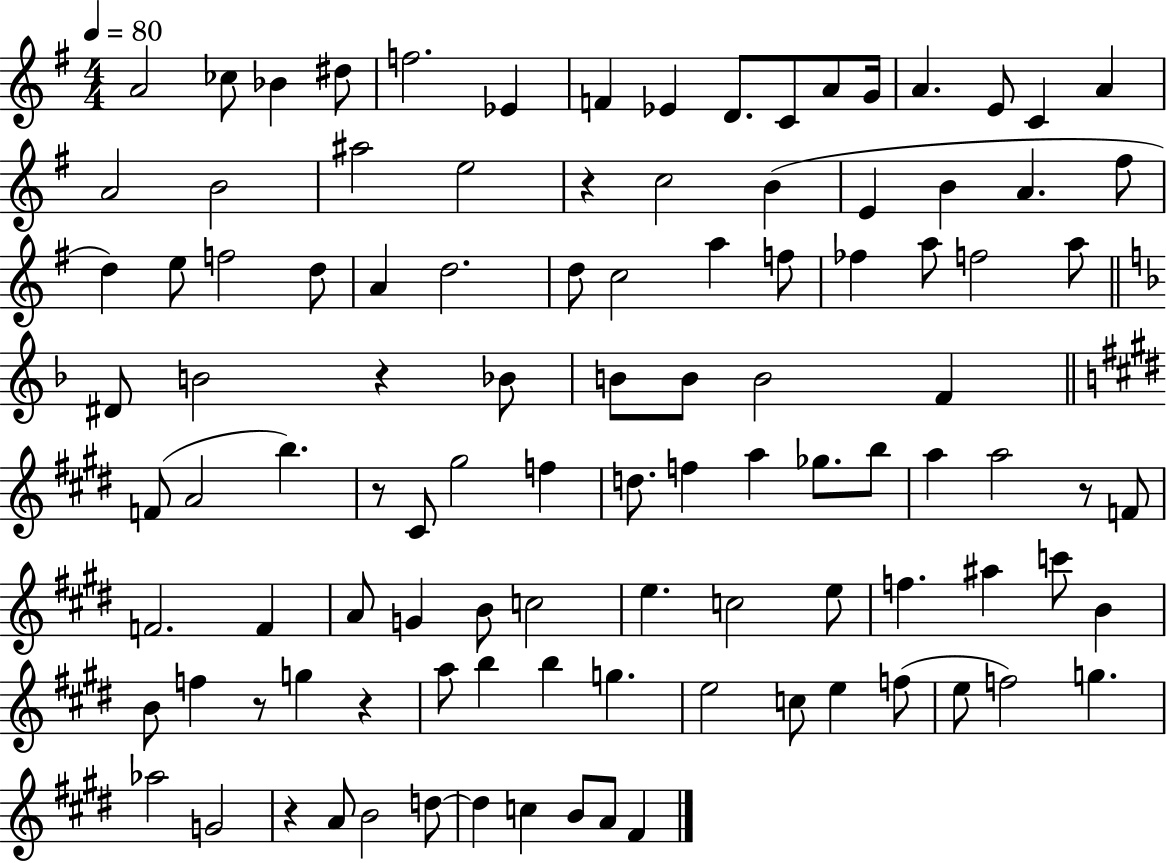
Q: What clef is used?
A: treble